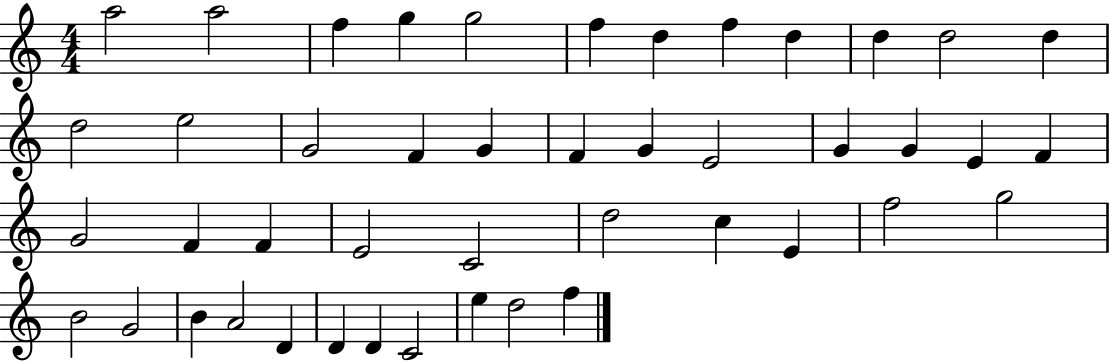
{
  \clef treble
  \numericTimeSignature
  \time 4/4
  \key c \major
  a''2 a''2 | f''4 g''4 g''2 | f''4 d''4 f''4 d''4 | d''4 d''2 d''4 | \break d''2 e''2 | g'2 f'4 g'4 | f'4 g'4 e'2 | g'4 g'4 e'4 f'4 | \break g'2 f'4 f'4 | e'2 c'2 | d''2 c''4 e'4 | f''2 g''2 | \break b'2 g'2 | b'4 a'2 d'4 | d'4 d'4 c'2 | e''4 d''2 f''4 | \break \bar "|."
}